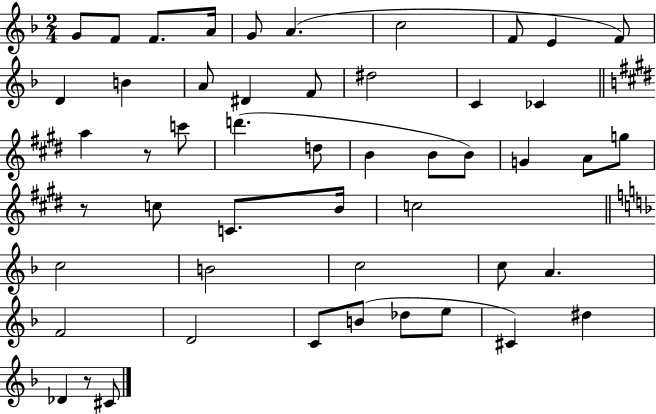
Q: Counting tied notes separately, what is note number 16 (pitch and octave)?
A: D#5